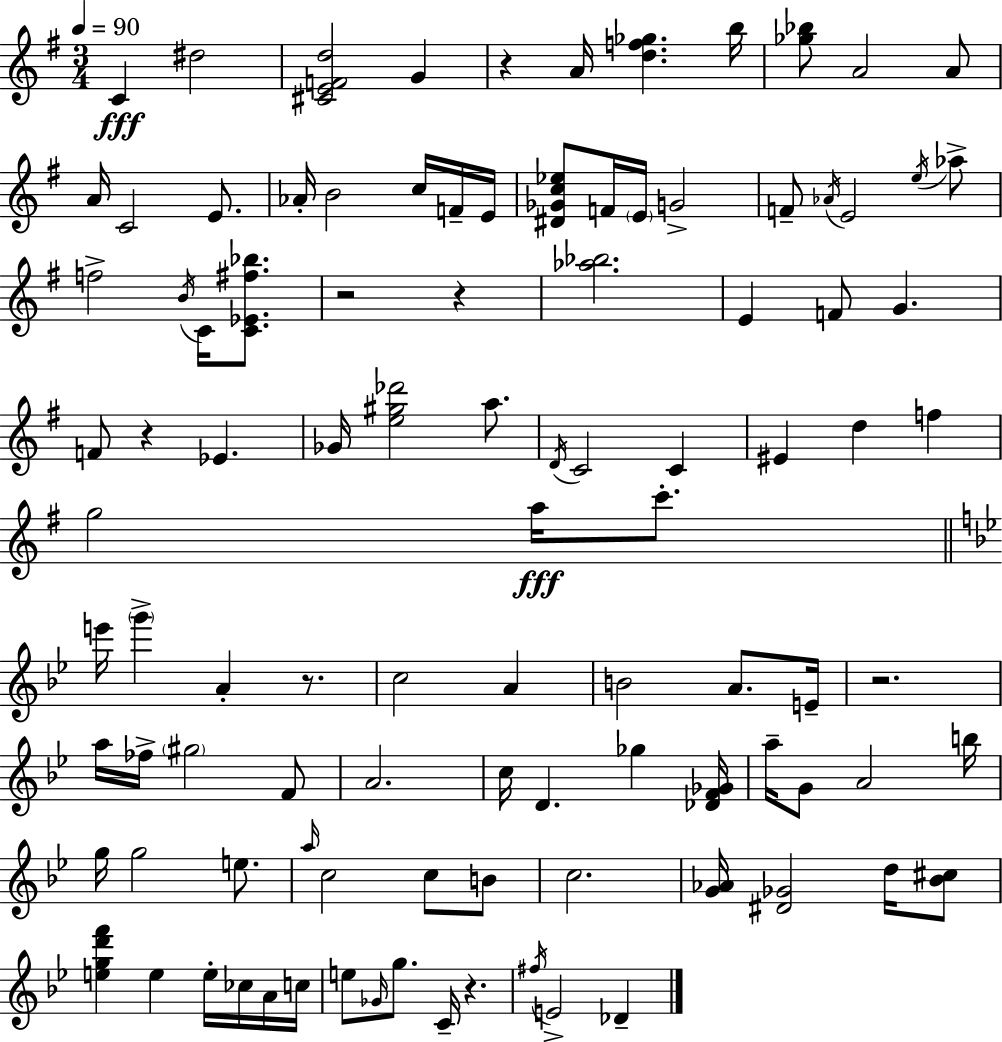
C4/q D#5/h [C#4,E4,F4,D5]/h G4/q R/q A4/s [D5,F5,Gb5]/q. B5/s [Gb5,Bb5]/e A4/h A4/e A4/s C4/h E4/e. Ab4/s B4/h C5/s F4/s E4/s [D#4,Gb4,C5,Eb5]/e F4/s E4/s G4/h F4/e {Ab4/s} E4/h {E5/s} Ab5/e F5/h {B4/s} C4/s [C4,Eb4,F#5,Bb5]/e. R/h R/q [Ab5,Bb5]/h. E4/q F4/e G4/q. F4/e R/q Eb4/q. Gb4/s [E5,G#5,Db6]/h A5/e. {D4/s} C4/h C4/q E#4/q D5/q F5/q G5/h A5/s C6/e. E6/s G6/q A4/q R/e. C5/h A4/q B4/h A4/e. E4/s R/h. A5/s Fb5/s G#5/h F4/e A4/h. C5/s D4/q. Gb5/q [Db4,F4,Gb4]/s A5/s G4/e A4/h B5/s G5/s G5/h E5/e. {A5/s} C5/h C5/e B4/e C5/h. [G4,Ab4]/s [D#4,Gb4]/h D5/s [Bb4,C#5]/e [E5,G5,D6,F6]/q E5/q E5/s Cb5/s A4/s C5/s E5/e {Gb4/s} G5/e. C4/s R/q. {F#5/s} E4/h Db4/q